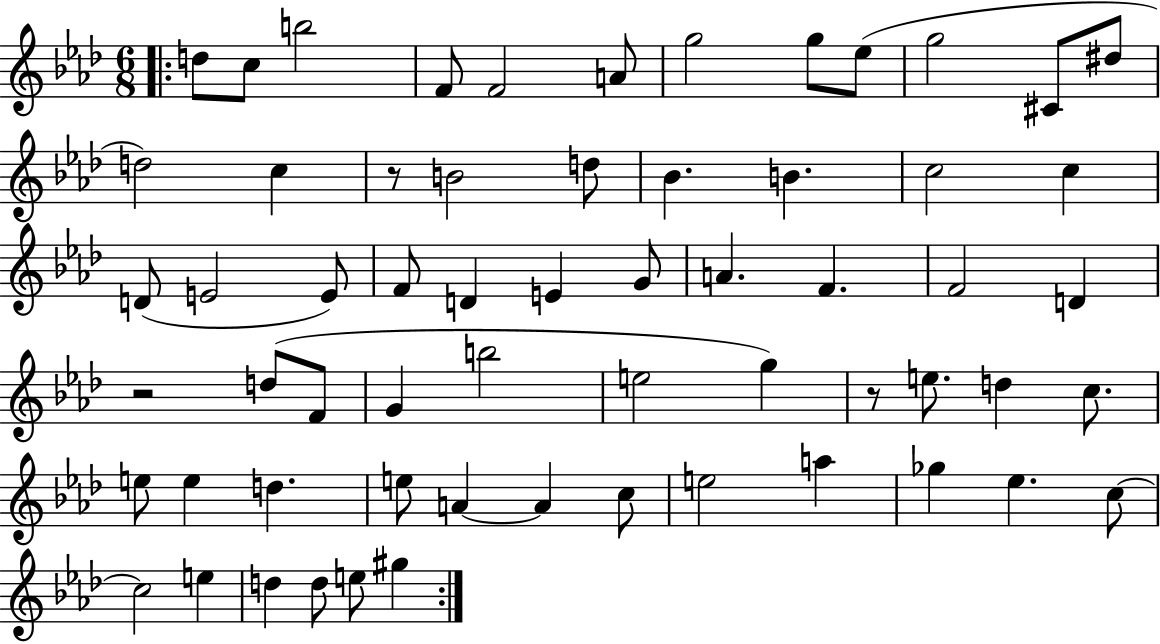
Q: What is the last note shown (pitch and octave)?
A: G#5